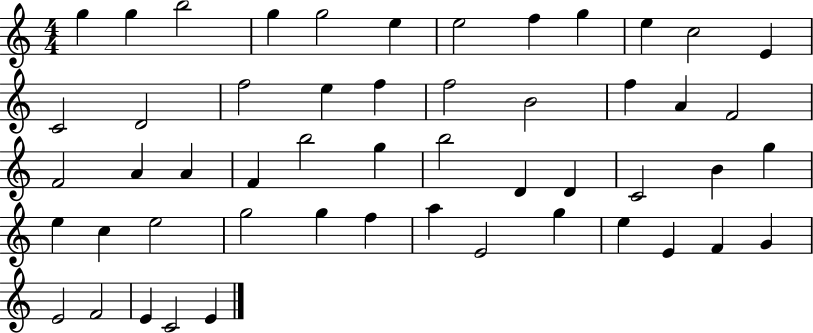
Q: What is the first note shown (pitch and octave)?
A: G5